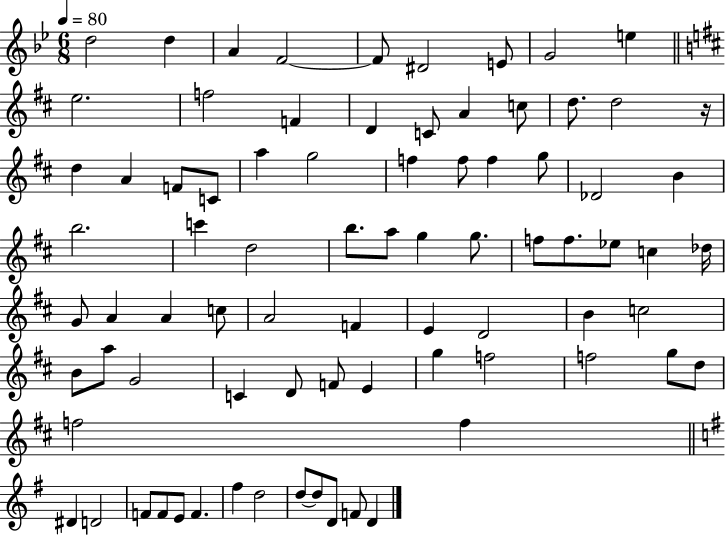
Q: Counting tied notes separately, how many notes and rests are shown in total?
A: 80